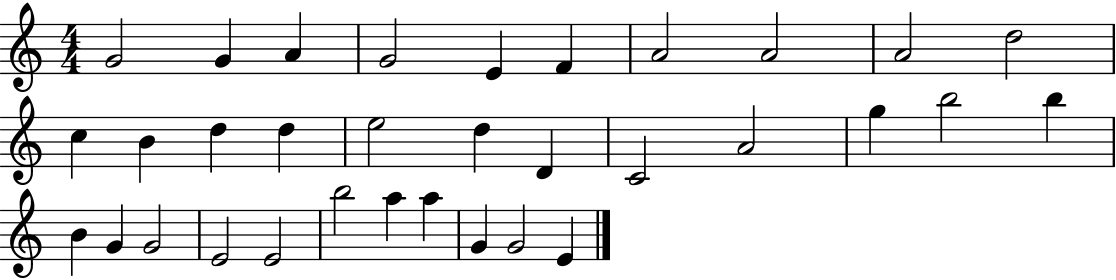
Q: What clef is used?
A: treble